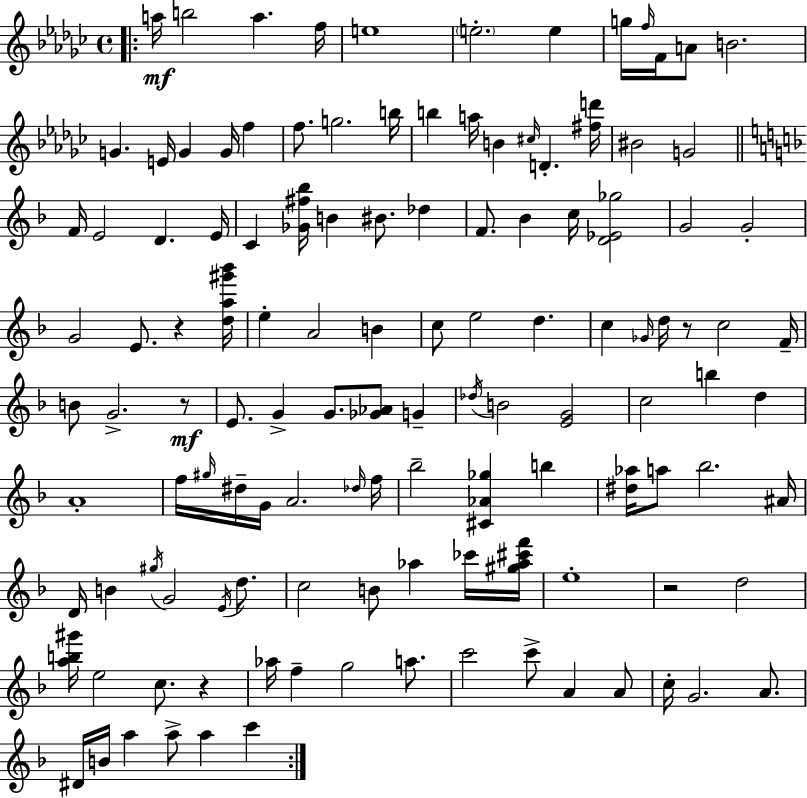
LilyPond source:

{
  \clef treble
  \time 4/4
  \defaultTimeSignature
  \key ees \minor
  \repeat volta 2 { \bar ".|:" a''16\mf b''2 a''4. f''16 | e''1 | \parenthesize e''2.-. e''4 | g''16 \grace { f''16 } f'16 a'8 b'2. | \break g'4. e'16 g'4 g'16 f''4 | f''8. g''2. b''16 | b''4 a''16 b'4 \grace { cis''16 } d'4.-. <fis'' d'''>16 | bis'2 g'2 | \break \bar "||" \break \key f \major f'16 e'2 d'4. e'16 | c'4 <ges' fis'' bes''>16 b'4 bis'8. des''4 | f'8. bes'4 c''16 <d' ees' ges''>2 | g'2 g'2-. | \break g'2 e'8. r4 <d'' a'' gis''' bes'''>16 | e''4-. a'2 b'4 | c''8 e''2 d''4. | c''4 \grace { ges'16 } d''16 r8 c''2 f'16-- | \break b'8 g'2.-> r8\mf | e'8. g'4-> g'8. <ges' aes'>8 g'4-- | \acciaccatura { des''16 } b'2 <e' g'>2 | c''2 b''4 d''4 | \break a'1-. | f''16 \grace { gis''16 } dis''16-- g'16 a'2. \grace { des''16 } f''16 | bes''2-- <cis' aes' ges''>4 b''4 | <dis'' aes''>16 a''8 bes''2. ais'16 | \break d'16 b'4 \acciaccatura { gis''16 } g'2 \acciaccatura { e'16 } d''8. | c''2 b'8 aes''4 ces'''16 <gis'' aes'' cis''' f'''>16 | e''1-. | r2 d''2 | \break <a'' b'' gis'''>16 e''2 c''8. r4 | aes''16 f''4-- g''2 a''8. | c'''2 c'''8-> a'4 a'8 | c''16-. g'2. a'8. | \break dis'16 b'16 a''4 a''8-> a''4 c'''4 | }
}